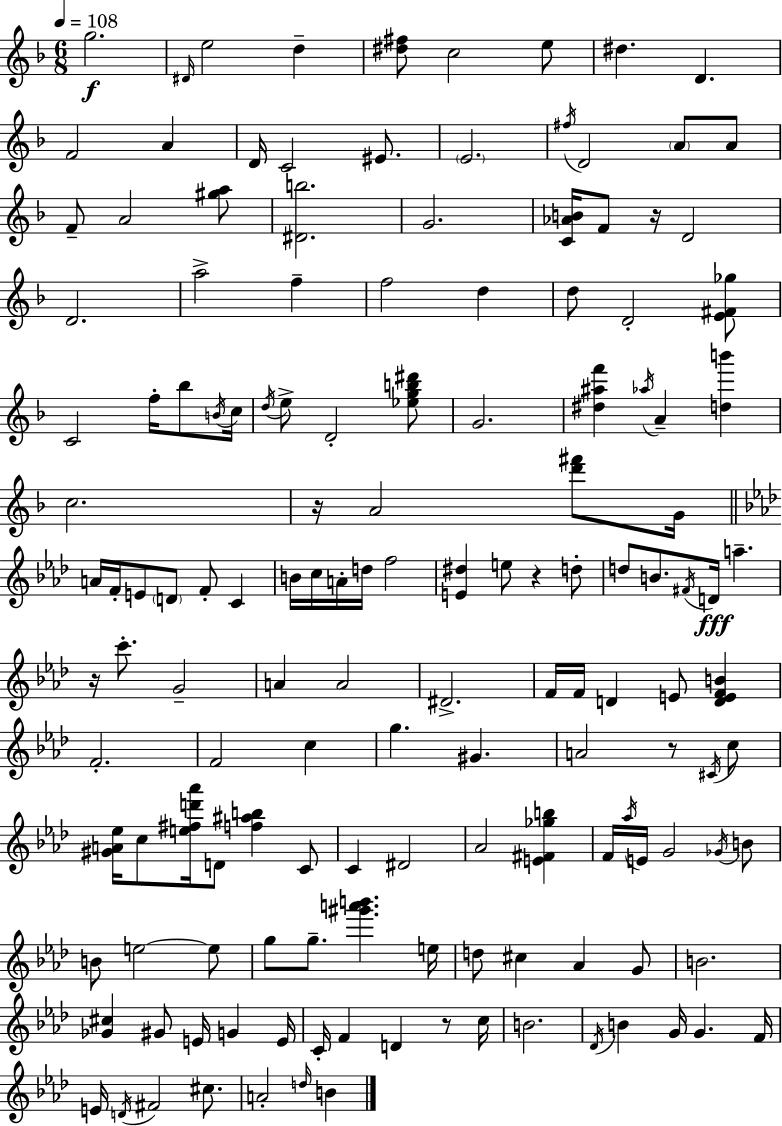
X:1
T:
M:6/8
L:1/8
Q:1/4=108
K:F
!f!g6 | {^D/2} e4 !tenuto!=d2 | [^d^f] c4 e | ^d3 =D3 |
F4 A2 | D/2 C4 ^E3/2 | E6 | {/^f/2} D4 A A |
!tenuto!F A4 [^ga] | [^D=b]6 | G6 | [C_A=B]/2 F z/2 D4 |
D6 | !accent!a4 !tenuto!f2 | f4 d2 | d .D4 [E^F_g] |
C4 .f/2 b {/=B/2} c/2 | {/d/2} !accent!e .D4 [_eg=b^d'] | G6 | [^d^af']2 {/_a/2} !tenuto!=A2 [=d=b']2 |
c6 | z/2 A4 [d'^f'] G/2 ||
K:Ab
=A/2 .F/2 =E =D .F C2 | =B/2 c/2 .=A/2 =d/2 f4 | [=E^d]2 =e z2 .=d | =d =B3/2 {/^F/2} !fff!=D/2 !tenuto!=a3 |
z/2 .c'3/2 !tenuto!G4 | =A2 =A4 | !accent!^D6 | F/2 F/2 =D2 =E [=D=EF=B]2 |
.F6 | F4 c2 | g3 ^G3 | =A4 z {/^C/2} =c |
[^G=Ae]/2 c [=e^f=d'_a']/2 =D [=f^a=b]2 C | C2 ^D4 | A4 [=E^F_g=b]2 | F/2 {/a/2} =E/2 G4 {/_G/2} =B |
=B =e4- =e | g !tenuto!g3/2 [^g'=a'=b']3 =e/2 | =d ^c2 A2 G | =B6 |
[_G^c]2 ^G =E/2 =G2 =E/2 | .C/2 F2 =D2 z c/2 | =B6 | {/D/2} =B2 G/2 G3 F/2 |
=E/2 {/=D/2} ^F4 ^c3/2 | .=A4 {=d/2} =B2 |]